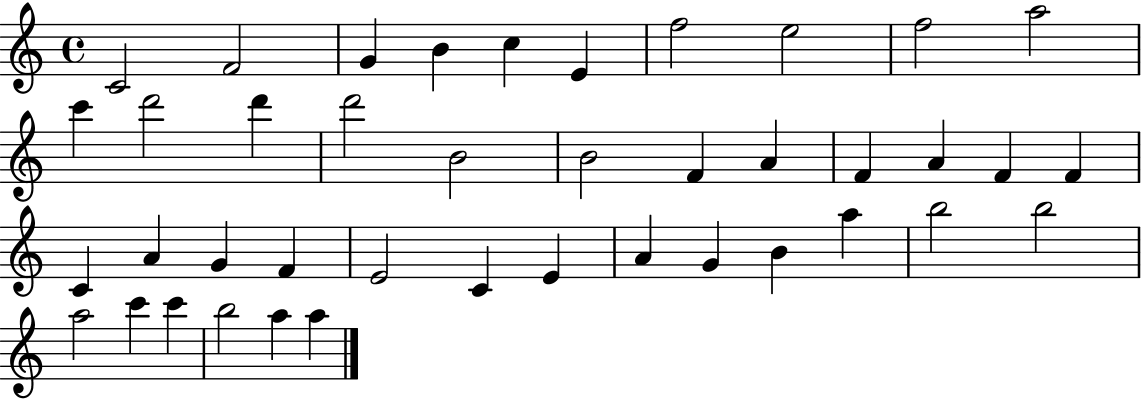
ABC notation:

X:1
T:
M:C
L:1/8
K:C
C4 F4 | G2 B2 c2 E2 | f4 e4 | f4 a4 |
c'2 d'4 d'2 | d'4 B4 | B4 F2 A2 | F2 A2 F2 F2 |
C2 A2 G2 F2 | E4 C2 E2 | A2 G2 B2 a2 | b4 b4 |
a4 c'2 c'2 | b4 a2 a2 |]